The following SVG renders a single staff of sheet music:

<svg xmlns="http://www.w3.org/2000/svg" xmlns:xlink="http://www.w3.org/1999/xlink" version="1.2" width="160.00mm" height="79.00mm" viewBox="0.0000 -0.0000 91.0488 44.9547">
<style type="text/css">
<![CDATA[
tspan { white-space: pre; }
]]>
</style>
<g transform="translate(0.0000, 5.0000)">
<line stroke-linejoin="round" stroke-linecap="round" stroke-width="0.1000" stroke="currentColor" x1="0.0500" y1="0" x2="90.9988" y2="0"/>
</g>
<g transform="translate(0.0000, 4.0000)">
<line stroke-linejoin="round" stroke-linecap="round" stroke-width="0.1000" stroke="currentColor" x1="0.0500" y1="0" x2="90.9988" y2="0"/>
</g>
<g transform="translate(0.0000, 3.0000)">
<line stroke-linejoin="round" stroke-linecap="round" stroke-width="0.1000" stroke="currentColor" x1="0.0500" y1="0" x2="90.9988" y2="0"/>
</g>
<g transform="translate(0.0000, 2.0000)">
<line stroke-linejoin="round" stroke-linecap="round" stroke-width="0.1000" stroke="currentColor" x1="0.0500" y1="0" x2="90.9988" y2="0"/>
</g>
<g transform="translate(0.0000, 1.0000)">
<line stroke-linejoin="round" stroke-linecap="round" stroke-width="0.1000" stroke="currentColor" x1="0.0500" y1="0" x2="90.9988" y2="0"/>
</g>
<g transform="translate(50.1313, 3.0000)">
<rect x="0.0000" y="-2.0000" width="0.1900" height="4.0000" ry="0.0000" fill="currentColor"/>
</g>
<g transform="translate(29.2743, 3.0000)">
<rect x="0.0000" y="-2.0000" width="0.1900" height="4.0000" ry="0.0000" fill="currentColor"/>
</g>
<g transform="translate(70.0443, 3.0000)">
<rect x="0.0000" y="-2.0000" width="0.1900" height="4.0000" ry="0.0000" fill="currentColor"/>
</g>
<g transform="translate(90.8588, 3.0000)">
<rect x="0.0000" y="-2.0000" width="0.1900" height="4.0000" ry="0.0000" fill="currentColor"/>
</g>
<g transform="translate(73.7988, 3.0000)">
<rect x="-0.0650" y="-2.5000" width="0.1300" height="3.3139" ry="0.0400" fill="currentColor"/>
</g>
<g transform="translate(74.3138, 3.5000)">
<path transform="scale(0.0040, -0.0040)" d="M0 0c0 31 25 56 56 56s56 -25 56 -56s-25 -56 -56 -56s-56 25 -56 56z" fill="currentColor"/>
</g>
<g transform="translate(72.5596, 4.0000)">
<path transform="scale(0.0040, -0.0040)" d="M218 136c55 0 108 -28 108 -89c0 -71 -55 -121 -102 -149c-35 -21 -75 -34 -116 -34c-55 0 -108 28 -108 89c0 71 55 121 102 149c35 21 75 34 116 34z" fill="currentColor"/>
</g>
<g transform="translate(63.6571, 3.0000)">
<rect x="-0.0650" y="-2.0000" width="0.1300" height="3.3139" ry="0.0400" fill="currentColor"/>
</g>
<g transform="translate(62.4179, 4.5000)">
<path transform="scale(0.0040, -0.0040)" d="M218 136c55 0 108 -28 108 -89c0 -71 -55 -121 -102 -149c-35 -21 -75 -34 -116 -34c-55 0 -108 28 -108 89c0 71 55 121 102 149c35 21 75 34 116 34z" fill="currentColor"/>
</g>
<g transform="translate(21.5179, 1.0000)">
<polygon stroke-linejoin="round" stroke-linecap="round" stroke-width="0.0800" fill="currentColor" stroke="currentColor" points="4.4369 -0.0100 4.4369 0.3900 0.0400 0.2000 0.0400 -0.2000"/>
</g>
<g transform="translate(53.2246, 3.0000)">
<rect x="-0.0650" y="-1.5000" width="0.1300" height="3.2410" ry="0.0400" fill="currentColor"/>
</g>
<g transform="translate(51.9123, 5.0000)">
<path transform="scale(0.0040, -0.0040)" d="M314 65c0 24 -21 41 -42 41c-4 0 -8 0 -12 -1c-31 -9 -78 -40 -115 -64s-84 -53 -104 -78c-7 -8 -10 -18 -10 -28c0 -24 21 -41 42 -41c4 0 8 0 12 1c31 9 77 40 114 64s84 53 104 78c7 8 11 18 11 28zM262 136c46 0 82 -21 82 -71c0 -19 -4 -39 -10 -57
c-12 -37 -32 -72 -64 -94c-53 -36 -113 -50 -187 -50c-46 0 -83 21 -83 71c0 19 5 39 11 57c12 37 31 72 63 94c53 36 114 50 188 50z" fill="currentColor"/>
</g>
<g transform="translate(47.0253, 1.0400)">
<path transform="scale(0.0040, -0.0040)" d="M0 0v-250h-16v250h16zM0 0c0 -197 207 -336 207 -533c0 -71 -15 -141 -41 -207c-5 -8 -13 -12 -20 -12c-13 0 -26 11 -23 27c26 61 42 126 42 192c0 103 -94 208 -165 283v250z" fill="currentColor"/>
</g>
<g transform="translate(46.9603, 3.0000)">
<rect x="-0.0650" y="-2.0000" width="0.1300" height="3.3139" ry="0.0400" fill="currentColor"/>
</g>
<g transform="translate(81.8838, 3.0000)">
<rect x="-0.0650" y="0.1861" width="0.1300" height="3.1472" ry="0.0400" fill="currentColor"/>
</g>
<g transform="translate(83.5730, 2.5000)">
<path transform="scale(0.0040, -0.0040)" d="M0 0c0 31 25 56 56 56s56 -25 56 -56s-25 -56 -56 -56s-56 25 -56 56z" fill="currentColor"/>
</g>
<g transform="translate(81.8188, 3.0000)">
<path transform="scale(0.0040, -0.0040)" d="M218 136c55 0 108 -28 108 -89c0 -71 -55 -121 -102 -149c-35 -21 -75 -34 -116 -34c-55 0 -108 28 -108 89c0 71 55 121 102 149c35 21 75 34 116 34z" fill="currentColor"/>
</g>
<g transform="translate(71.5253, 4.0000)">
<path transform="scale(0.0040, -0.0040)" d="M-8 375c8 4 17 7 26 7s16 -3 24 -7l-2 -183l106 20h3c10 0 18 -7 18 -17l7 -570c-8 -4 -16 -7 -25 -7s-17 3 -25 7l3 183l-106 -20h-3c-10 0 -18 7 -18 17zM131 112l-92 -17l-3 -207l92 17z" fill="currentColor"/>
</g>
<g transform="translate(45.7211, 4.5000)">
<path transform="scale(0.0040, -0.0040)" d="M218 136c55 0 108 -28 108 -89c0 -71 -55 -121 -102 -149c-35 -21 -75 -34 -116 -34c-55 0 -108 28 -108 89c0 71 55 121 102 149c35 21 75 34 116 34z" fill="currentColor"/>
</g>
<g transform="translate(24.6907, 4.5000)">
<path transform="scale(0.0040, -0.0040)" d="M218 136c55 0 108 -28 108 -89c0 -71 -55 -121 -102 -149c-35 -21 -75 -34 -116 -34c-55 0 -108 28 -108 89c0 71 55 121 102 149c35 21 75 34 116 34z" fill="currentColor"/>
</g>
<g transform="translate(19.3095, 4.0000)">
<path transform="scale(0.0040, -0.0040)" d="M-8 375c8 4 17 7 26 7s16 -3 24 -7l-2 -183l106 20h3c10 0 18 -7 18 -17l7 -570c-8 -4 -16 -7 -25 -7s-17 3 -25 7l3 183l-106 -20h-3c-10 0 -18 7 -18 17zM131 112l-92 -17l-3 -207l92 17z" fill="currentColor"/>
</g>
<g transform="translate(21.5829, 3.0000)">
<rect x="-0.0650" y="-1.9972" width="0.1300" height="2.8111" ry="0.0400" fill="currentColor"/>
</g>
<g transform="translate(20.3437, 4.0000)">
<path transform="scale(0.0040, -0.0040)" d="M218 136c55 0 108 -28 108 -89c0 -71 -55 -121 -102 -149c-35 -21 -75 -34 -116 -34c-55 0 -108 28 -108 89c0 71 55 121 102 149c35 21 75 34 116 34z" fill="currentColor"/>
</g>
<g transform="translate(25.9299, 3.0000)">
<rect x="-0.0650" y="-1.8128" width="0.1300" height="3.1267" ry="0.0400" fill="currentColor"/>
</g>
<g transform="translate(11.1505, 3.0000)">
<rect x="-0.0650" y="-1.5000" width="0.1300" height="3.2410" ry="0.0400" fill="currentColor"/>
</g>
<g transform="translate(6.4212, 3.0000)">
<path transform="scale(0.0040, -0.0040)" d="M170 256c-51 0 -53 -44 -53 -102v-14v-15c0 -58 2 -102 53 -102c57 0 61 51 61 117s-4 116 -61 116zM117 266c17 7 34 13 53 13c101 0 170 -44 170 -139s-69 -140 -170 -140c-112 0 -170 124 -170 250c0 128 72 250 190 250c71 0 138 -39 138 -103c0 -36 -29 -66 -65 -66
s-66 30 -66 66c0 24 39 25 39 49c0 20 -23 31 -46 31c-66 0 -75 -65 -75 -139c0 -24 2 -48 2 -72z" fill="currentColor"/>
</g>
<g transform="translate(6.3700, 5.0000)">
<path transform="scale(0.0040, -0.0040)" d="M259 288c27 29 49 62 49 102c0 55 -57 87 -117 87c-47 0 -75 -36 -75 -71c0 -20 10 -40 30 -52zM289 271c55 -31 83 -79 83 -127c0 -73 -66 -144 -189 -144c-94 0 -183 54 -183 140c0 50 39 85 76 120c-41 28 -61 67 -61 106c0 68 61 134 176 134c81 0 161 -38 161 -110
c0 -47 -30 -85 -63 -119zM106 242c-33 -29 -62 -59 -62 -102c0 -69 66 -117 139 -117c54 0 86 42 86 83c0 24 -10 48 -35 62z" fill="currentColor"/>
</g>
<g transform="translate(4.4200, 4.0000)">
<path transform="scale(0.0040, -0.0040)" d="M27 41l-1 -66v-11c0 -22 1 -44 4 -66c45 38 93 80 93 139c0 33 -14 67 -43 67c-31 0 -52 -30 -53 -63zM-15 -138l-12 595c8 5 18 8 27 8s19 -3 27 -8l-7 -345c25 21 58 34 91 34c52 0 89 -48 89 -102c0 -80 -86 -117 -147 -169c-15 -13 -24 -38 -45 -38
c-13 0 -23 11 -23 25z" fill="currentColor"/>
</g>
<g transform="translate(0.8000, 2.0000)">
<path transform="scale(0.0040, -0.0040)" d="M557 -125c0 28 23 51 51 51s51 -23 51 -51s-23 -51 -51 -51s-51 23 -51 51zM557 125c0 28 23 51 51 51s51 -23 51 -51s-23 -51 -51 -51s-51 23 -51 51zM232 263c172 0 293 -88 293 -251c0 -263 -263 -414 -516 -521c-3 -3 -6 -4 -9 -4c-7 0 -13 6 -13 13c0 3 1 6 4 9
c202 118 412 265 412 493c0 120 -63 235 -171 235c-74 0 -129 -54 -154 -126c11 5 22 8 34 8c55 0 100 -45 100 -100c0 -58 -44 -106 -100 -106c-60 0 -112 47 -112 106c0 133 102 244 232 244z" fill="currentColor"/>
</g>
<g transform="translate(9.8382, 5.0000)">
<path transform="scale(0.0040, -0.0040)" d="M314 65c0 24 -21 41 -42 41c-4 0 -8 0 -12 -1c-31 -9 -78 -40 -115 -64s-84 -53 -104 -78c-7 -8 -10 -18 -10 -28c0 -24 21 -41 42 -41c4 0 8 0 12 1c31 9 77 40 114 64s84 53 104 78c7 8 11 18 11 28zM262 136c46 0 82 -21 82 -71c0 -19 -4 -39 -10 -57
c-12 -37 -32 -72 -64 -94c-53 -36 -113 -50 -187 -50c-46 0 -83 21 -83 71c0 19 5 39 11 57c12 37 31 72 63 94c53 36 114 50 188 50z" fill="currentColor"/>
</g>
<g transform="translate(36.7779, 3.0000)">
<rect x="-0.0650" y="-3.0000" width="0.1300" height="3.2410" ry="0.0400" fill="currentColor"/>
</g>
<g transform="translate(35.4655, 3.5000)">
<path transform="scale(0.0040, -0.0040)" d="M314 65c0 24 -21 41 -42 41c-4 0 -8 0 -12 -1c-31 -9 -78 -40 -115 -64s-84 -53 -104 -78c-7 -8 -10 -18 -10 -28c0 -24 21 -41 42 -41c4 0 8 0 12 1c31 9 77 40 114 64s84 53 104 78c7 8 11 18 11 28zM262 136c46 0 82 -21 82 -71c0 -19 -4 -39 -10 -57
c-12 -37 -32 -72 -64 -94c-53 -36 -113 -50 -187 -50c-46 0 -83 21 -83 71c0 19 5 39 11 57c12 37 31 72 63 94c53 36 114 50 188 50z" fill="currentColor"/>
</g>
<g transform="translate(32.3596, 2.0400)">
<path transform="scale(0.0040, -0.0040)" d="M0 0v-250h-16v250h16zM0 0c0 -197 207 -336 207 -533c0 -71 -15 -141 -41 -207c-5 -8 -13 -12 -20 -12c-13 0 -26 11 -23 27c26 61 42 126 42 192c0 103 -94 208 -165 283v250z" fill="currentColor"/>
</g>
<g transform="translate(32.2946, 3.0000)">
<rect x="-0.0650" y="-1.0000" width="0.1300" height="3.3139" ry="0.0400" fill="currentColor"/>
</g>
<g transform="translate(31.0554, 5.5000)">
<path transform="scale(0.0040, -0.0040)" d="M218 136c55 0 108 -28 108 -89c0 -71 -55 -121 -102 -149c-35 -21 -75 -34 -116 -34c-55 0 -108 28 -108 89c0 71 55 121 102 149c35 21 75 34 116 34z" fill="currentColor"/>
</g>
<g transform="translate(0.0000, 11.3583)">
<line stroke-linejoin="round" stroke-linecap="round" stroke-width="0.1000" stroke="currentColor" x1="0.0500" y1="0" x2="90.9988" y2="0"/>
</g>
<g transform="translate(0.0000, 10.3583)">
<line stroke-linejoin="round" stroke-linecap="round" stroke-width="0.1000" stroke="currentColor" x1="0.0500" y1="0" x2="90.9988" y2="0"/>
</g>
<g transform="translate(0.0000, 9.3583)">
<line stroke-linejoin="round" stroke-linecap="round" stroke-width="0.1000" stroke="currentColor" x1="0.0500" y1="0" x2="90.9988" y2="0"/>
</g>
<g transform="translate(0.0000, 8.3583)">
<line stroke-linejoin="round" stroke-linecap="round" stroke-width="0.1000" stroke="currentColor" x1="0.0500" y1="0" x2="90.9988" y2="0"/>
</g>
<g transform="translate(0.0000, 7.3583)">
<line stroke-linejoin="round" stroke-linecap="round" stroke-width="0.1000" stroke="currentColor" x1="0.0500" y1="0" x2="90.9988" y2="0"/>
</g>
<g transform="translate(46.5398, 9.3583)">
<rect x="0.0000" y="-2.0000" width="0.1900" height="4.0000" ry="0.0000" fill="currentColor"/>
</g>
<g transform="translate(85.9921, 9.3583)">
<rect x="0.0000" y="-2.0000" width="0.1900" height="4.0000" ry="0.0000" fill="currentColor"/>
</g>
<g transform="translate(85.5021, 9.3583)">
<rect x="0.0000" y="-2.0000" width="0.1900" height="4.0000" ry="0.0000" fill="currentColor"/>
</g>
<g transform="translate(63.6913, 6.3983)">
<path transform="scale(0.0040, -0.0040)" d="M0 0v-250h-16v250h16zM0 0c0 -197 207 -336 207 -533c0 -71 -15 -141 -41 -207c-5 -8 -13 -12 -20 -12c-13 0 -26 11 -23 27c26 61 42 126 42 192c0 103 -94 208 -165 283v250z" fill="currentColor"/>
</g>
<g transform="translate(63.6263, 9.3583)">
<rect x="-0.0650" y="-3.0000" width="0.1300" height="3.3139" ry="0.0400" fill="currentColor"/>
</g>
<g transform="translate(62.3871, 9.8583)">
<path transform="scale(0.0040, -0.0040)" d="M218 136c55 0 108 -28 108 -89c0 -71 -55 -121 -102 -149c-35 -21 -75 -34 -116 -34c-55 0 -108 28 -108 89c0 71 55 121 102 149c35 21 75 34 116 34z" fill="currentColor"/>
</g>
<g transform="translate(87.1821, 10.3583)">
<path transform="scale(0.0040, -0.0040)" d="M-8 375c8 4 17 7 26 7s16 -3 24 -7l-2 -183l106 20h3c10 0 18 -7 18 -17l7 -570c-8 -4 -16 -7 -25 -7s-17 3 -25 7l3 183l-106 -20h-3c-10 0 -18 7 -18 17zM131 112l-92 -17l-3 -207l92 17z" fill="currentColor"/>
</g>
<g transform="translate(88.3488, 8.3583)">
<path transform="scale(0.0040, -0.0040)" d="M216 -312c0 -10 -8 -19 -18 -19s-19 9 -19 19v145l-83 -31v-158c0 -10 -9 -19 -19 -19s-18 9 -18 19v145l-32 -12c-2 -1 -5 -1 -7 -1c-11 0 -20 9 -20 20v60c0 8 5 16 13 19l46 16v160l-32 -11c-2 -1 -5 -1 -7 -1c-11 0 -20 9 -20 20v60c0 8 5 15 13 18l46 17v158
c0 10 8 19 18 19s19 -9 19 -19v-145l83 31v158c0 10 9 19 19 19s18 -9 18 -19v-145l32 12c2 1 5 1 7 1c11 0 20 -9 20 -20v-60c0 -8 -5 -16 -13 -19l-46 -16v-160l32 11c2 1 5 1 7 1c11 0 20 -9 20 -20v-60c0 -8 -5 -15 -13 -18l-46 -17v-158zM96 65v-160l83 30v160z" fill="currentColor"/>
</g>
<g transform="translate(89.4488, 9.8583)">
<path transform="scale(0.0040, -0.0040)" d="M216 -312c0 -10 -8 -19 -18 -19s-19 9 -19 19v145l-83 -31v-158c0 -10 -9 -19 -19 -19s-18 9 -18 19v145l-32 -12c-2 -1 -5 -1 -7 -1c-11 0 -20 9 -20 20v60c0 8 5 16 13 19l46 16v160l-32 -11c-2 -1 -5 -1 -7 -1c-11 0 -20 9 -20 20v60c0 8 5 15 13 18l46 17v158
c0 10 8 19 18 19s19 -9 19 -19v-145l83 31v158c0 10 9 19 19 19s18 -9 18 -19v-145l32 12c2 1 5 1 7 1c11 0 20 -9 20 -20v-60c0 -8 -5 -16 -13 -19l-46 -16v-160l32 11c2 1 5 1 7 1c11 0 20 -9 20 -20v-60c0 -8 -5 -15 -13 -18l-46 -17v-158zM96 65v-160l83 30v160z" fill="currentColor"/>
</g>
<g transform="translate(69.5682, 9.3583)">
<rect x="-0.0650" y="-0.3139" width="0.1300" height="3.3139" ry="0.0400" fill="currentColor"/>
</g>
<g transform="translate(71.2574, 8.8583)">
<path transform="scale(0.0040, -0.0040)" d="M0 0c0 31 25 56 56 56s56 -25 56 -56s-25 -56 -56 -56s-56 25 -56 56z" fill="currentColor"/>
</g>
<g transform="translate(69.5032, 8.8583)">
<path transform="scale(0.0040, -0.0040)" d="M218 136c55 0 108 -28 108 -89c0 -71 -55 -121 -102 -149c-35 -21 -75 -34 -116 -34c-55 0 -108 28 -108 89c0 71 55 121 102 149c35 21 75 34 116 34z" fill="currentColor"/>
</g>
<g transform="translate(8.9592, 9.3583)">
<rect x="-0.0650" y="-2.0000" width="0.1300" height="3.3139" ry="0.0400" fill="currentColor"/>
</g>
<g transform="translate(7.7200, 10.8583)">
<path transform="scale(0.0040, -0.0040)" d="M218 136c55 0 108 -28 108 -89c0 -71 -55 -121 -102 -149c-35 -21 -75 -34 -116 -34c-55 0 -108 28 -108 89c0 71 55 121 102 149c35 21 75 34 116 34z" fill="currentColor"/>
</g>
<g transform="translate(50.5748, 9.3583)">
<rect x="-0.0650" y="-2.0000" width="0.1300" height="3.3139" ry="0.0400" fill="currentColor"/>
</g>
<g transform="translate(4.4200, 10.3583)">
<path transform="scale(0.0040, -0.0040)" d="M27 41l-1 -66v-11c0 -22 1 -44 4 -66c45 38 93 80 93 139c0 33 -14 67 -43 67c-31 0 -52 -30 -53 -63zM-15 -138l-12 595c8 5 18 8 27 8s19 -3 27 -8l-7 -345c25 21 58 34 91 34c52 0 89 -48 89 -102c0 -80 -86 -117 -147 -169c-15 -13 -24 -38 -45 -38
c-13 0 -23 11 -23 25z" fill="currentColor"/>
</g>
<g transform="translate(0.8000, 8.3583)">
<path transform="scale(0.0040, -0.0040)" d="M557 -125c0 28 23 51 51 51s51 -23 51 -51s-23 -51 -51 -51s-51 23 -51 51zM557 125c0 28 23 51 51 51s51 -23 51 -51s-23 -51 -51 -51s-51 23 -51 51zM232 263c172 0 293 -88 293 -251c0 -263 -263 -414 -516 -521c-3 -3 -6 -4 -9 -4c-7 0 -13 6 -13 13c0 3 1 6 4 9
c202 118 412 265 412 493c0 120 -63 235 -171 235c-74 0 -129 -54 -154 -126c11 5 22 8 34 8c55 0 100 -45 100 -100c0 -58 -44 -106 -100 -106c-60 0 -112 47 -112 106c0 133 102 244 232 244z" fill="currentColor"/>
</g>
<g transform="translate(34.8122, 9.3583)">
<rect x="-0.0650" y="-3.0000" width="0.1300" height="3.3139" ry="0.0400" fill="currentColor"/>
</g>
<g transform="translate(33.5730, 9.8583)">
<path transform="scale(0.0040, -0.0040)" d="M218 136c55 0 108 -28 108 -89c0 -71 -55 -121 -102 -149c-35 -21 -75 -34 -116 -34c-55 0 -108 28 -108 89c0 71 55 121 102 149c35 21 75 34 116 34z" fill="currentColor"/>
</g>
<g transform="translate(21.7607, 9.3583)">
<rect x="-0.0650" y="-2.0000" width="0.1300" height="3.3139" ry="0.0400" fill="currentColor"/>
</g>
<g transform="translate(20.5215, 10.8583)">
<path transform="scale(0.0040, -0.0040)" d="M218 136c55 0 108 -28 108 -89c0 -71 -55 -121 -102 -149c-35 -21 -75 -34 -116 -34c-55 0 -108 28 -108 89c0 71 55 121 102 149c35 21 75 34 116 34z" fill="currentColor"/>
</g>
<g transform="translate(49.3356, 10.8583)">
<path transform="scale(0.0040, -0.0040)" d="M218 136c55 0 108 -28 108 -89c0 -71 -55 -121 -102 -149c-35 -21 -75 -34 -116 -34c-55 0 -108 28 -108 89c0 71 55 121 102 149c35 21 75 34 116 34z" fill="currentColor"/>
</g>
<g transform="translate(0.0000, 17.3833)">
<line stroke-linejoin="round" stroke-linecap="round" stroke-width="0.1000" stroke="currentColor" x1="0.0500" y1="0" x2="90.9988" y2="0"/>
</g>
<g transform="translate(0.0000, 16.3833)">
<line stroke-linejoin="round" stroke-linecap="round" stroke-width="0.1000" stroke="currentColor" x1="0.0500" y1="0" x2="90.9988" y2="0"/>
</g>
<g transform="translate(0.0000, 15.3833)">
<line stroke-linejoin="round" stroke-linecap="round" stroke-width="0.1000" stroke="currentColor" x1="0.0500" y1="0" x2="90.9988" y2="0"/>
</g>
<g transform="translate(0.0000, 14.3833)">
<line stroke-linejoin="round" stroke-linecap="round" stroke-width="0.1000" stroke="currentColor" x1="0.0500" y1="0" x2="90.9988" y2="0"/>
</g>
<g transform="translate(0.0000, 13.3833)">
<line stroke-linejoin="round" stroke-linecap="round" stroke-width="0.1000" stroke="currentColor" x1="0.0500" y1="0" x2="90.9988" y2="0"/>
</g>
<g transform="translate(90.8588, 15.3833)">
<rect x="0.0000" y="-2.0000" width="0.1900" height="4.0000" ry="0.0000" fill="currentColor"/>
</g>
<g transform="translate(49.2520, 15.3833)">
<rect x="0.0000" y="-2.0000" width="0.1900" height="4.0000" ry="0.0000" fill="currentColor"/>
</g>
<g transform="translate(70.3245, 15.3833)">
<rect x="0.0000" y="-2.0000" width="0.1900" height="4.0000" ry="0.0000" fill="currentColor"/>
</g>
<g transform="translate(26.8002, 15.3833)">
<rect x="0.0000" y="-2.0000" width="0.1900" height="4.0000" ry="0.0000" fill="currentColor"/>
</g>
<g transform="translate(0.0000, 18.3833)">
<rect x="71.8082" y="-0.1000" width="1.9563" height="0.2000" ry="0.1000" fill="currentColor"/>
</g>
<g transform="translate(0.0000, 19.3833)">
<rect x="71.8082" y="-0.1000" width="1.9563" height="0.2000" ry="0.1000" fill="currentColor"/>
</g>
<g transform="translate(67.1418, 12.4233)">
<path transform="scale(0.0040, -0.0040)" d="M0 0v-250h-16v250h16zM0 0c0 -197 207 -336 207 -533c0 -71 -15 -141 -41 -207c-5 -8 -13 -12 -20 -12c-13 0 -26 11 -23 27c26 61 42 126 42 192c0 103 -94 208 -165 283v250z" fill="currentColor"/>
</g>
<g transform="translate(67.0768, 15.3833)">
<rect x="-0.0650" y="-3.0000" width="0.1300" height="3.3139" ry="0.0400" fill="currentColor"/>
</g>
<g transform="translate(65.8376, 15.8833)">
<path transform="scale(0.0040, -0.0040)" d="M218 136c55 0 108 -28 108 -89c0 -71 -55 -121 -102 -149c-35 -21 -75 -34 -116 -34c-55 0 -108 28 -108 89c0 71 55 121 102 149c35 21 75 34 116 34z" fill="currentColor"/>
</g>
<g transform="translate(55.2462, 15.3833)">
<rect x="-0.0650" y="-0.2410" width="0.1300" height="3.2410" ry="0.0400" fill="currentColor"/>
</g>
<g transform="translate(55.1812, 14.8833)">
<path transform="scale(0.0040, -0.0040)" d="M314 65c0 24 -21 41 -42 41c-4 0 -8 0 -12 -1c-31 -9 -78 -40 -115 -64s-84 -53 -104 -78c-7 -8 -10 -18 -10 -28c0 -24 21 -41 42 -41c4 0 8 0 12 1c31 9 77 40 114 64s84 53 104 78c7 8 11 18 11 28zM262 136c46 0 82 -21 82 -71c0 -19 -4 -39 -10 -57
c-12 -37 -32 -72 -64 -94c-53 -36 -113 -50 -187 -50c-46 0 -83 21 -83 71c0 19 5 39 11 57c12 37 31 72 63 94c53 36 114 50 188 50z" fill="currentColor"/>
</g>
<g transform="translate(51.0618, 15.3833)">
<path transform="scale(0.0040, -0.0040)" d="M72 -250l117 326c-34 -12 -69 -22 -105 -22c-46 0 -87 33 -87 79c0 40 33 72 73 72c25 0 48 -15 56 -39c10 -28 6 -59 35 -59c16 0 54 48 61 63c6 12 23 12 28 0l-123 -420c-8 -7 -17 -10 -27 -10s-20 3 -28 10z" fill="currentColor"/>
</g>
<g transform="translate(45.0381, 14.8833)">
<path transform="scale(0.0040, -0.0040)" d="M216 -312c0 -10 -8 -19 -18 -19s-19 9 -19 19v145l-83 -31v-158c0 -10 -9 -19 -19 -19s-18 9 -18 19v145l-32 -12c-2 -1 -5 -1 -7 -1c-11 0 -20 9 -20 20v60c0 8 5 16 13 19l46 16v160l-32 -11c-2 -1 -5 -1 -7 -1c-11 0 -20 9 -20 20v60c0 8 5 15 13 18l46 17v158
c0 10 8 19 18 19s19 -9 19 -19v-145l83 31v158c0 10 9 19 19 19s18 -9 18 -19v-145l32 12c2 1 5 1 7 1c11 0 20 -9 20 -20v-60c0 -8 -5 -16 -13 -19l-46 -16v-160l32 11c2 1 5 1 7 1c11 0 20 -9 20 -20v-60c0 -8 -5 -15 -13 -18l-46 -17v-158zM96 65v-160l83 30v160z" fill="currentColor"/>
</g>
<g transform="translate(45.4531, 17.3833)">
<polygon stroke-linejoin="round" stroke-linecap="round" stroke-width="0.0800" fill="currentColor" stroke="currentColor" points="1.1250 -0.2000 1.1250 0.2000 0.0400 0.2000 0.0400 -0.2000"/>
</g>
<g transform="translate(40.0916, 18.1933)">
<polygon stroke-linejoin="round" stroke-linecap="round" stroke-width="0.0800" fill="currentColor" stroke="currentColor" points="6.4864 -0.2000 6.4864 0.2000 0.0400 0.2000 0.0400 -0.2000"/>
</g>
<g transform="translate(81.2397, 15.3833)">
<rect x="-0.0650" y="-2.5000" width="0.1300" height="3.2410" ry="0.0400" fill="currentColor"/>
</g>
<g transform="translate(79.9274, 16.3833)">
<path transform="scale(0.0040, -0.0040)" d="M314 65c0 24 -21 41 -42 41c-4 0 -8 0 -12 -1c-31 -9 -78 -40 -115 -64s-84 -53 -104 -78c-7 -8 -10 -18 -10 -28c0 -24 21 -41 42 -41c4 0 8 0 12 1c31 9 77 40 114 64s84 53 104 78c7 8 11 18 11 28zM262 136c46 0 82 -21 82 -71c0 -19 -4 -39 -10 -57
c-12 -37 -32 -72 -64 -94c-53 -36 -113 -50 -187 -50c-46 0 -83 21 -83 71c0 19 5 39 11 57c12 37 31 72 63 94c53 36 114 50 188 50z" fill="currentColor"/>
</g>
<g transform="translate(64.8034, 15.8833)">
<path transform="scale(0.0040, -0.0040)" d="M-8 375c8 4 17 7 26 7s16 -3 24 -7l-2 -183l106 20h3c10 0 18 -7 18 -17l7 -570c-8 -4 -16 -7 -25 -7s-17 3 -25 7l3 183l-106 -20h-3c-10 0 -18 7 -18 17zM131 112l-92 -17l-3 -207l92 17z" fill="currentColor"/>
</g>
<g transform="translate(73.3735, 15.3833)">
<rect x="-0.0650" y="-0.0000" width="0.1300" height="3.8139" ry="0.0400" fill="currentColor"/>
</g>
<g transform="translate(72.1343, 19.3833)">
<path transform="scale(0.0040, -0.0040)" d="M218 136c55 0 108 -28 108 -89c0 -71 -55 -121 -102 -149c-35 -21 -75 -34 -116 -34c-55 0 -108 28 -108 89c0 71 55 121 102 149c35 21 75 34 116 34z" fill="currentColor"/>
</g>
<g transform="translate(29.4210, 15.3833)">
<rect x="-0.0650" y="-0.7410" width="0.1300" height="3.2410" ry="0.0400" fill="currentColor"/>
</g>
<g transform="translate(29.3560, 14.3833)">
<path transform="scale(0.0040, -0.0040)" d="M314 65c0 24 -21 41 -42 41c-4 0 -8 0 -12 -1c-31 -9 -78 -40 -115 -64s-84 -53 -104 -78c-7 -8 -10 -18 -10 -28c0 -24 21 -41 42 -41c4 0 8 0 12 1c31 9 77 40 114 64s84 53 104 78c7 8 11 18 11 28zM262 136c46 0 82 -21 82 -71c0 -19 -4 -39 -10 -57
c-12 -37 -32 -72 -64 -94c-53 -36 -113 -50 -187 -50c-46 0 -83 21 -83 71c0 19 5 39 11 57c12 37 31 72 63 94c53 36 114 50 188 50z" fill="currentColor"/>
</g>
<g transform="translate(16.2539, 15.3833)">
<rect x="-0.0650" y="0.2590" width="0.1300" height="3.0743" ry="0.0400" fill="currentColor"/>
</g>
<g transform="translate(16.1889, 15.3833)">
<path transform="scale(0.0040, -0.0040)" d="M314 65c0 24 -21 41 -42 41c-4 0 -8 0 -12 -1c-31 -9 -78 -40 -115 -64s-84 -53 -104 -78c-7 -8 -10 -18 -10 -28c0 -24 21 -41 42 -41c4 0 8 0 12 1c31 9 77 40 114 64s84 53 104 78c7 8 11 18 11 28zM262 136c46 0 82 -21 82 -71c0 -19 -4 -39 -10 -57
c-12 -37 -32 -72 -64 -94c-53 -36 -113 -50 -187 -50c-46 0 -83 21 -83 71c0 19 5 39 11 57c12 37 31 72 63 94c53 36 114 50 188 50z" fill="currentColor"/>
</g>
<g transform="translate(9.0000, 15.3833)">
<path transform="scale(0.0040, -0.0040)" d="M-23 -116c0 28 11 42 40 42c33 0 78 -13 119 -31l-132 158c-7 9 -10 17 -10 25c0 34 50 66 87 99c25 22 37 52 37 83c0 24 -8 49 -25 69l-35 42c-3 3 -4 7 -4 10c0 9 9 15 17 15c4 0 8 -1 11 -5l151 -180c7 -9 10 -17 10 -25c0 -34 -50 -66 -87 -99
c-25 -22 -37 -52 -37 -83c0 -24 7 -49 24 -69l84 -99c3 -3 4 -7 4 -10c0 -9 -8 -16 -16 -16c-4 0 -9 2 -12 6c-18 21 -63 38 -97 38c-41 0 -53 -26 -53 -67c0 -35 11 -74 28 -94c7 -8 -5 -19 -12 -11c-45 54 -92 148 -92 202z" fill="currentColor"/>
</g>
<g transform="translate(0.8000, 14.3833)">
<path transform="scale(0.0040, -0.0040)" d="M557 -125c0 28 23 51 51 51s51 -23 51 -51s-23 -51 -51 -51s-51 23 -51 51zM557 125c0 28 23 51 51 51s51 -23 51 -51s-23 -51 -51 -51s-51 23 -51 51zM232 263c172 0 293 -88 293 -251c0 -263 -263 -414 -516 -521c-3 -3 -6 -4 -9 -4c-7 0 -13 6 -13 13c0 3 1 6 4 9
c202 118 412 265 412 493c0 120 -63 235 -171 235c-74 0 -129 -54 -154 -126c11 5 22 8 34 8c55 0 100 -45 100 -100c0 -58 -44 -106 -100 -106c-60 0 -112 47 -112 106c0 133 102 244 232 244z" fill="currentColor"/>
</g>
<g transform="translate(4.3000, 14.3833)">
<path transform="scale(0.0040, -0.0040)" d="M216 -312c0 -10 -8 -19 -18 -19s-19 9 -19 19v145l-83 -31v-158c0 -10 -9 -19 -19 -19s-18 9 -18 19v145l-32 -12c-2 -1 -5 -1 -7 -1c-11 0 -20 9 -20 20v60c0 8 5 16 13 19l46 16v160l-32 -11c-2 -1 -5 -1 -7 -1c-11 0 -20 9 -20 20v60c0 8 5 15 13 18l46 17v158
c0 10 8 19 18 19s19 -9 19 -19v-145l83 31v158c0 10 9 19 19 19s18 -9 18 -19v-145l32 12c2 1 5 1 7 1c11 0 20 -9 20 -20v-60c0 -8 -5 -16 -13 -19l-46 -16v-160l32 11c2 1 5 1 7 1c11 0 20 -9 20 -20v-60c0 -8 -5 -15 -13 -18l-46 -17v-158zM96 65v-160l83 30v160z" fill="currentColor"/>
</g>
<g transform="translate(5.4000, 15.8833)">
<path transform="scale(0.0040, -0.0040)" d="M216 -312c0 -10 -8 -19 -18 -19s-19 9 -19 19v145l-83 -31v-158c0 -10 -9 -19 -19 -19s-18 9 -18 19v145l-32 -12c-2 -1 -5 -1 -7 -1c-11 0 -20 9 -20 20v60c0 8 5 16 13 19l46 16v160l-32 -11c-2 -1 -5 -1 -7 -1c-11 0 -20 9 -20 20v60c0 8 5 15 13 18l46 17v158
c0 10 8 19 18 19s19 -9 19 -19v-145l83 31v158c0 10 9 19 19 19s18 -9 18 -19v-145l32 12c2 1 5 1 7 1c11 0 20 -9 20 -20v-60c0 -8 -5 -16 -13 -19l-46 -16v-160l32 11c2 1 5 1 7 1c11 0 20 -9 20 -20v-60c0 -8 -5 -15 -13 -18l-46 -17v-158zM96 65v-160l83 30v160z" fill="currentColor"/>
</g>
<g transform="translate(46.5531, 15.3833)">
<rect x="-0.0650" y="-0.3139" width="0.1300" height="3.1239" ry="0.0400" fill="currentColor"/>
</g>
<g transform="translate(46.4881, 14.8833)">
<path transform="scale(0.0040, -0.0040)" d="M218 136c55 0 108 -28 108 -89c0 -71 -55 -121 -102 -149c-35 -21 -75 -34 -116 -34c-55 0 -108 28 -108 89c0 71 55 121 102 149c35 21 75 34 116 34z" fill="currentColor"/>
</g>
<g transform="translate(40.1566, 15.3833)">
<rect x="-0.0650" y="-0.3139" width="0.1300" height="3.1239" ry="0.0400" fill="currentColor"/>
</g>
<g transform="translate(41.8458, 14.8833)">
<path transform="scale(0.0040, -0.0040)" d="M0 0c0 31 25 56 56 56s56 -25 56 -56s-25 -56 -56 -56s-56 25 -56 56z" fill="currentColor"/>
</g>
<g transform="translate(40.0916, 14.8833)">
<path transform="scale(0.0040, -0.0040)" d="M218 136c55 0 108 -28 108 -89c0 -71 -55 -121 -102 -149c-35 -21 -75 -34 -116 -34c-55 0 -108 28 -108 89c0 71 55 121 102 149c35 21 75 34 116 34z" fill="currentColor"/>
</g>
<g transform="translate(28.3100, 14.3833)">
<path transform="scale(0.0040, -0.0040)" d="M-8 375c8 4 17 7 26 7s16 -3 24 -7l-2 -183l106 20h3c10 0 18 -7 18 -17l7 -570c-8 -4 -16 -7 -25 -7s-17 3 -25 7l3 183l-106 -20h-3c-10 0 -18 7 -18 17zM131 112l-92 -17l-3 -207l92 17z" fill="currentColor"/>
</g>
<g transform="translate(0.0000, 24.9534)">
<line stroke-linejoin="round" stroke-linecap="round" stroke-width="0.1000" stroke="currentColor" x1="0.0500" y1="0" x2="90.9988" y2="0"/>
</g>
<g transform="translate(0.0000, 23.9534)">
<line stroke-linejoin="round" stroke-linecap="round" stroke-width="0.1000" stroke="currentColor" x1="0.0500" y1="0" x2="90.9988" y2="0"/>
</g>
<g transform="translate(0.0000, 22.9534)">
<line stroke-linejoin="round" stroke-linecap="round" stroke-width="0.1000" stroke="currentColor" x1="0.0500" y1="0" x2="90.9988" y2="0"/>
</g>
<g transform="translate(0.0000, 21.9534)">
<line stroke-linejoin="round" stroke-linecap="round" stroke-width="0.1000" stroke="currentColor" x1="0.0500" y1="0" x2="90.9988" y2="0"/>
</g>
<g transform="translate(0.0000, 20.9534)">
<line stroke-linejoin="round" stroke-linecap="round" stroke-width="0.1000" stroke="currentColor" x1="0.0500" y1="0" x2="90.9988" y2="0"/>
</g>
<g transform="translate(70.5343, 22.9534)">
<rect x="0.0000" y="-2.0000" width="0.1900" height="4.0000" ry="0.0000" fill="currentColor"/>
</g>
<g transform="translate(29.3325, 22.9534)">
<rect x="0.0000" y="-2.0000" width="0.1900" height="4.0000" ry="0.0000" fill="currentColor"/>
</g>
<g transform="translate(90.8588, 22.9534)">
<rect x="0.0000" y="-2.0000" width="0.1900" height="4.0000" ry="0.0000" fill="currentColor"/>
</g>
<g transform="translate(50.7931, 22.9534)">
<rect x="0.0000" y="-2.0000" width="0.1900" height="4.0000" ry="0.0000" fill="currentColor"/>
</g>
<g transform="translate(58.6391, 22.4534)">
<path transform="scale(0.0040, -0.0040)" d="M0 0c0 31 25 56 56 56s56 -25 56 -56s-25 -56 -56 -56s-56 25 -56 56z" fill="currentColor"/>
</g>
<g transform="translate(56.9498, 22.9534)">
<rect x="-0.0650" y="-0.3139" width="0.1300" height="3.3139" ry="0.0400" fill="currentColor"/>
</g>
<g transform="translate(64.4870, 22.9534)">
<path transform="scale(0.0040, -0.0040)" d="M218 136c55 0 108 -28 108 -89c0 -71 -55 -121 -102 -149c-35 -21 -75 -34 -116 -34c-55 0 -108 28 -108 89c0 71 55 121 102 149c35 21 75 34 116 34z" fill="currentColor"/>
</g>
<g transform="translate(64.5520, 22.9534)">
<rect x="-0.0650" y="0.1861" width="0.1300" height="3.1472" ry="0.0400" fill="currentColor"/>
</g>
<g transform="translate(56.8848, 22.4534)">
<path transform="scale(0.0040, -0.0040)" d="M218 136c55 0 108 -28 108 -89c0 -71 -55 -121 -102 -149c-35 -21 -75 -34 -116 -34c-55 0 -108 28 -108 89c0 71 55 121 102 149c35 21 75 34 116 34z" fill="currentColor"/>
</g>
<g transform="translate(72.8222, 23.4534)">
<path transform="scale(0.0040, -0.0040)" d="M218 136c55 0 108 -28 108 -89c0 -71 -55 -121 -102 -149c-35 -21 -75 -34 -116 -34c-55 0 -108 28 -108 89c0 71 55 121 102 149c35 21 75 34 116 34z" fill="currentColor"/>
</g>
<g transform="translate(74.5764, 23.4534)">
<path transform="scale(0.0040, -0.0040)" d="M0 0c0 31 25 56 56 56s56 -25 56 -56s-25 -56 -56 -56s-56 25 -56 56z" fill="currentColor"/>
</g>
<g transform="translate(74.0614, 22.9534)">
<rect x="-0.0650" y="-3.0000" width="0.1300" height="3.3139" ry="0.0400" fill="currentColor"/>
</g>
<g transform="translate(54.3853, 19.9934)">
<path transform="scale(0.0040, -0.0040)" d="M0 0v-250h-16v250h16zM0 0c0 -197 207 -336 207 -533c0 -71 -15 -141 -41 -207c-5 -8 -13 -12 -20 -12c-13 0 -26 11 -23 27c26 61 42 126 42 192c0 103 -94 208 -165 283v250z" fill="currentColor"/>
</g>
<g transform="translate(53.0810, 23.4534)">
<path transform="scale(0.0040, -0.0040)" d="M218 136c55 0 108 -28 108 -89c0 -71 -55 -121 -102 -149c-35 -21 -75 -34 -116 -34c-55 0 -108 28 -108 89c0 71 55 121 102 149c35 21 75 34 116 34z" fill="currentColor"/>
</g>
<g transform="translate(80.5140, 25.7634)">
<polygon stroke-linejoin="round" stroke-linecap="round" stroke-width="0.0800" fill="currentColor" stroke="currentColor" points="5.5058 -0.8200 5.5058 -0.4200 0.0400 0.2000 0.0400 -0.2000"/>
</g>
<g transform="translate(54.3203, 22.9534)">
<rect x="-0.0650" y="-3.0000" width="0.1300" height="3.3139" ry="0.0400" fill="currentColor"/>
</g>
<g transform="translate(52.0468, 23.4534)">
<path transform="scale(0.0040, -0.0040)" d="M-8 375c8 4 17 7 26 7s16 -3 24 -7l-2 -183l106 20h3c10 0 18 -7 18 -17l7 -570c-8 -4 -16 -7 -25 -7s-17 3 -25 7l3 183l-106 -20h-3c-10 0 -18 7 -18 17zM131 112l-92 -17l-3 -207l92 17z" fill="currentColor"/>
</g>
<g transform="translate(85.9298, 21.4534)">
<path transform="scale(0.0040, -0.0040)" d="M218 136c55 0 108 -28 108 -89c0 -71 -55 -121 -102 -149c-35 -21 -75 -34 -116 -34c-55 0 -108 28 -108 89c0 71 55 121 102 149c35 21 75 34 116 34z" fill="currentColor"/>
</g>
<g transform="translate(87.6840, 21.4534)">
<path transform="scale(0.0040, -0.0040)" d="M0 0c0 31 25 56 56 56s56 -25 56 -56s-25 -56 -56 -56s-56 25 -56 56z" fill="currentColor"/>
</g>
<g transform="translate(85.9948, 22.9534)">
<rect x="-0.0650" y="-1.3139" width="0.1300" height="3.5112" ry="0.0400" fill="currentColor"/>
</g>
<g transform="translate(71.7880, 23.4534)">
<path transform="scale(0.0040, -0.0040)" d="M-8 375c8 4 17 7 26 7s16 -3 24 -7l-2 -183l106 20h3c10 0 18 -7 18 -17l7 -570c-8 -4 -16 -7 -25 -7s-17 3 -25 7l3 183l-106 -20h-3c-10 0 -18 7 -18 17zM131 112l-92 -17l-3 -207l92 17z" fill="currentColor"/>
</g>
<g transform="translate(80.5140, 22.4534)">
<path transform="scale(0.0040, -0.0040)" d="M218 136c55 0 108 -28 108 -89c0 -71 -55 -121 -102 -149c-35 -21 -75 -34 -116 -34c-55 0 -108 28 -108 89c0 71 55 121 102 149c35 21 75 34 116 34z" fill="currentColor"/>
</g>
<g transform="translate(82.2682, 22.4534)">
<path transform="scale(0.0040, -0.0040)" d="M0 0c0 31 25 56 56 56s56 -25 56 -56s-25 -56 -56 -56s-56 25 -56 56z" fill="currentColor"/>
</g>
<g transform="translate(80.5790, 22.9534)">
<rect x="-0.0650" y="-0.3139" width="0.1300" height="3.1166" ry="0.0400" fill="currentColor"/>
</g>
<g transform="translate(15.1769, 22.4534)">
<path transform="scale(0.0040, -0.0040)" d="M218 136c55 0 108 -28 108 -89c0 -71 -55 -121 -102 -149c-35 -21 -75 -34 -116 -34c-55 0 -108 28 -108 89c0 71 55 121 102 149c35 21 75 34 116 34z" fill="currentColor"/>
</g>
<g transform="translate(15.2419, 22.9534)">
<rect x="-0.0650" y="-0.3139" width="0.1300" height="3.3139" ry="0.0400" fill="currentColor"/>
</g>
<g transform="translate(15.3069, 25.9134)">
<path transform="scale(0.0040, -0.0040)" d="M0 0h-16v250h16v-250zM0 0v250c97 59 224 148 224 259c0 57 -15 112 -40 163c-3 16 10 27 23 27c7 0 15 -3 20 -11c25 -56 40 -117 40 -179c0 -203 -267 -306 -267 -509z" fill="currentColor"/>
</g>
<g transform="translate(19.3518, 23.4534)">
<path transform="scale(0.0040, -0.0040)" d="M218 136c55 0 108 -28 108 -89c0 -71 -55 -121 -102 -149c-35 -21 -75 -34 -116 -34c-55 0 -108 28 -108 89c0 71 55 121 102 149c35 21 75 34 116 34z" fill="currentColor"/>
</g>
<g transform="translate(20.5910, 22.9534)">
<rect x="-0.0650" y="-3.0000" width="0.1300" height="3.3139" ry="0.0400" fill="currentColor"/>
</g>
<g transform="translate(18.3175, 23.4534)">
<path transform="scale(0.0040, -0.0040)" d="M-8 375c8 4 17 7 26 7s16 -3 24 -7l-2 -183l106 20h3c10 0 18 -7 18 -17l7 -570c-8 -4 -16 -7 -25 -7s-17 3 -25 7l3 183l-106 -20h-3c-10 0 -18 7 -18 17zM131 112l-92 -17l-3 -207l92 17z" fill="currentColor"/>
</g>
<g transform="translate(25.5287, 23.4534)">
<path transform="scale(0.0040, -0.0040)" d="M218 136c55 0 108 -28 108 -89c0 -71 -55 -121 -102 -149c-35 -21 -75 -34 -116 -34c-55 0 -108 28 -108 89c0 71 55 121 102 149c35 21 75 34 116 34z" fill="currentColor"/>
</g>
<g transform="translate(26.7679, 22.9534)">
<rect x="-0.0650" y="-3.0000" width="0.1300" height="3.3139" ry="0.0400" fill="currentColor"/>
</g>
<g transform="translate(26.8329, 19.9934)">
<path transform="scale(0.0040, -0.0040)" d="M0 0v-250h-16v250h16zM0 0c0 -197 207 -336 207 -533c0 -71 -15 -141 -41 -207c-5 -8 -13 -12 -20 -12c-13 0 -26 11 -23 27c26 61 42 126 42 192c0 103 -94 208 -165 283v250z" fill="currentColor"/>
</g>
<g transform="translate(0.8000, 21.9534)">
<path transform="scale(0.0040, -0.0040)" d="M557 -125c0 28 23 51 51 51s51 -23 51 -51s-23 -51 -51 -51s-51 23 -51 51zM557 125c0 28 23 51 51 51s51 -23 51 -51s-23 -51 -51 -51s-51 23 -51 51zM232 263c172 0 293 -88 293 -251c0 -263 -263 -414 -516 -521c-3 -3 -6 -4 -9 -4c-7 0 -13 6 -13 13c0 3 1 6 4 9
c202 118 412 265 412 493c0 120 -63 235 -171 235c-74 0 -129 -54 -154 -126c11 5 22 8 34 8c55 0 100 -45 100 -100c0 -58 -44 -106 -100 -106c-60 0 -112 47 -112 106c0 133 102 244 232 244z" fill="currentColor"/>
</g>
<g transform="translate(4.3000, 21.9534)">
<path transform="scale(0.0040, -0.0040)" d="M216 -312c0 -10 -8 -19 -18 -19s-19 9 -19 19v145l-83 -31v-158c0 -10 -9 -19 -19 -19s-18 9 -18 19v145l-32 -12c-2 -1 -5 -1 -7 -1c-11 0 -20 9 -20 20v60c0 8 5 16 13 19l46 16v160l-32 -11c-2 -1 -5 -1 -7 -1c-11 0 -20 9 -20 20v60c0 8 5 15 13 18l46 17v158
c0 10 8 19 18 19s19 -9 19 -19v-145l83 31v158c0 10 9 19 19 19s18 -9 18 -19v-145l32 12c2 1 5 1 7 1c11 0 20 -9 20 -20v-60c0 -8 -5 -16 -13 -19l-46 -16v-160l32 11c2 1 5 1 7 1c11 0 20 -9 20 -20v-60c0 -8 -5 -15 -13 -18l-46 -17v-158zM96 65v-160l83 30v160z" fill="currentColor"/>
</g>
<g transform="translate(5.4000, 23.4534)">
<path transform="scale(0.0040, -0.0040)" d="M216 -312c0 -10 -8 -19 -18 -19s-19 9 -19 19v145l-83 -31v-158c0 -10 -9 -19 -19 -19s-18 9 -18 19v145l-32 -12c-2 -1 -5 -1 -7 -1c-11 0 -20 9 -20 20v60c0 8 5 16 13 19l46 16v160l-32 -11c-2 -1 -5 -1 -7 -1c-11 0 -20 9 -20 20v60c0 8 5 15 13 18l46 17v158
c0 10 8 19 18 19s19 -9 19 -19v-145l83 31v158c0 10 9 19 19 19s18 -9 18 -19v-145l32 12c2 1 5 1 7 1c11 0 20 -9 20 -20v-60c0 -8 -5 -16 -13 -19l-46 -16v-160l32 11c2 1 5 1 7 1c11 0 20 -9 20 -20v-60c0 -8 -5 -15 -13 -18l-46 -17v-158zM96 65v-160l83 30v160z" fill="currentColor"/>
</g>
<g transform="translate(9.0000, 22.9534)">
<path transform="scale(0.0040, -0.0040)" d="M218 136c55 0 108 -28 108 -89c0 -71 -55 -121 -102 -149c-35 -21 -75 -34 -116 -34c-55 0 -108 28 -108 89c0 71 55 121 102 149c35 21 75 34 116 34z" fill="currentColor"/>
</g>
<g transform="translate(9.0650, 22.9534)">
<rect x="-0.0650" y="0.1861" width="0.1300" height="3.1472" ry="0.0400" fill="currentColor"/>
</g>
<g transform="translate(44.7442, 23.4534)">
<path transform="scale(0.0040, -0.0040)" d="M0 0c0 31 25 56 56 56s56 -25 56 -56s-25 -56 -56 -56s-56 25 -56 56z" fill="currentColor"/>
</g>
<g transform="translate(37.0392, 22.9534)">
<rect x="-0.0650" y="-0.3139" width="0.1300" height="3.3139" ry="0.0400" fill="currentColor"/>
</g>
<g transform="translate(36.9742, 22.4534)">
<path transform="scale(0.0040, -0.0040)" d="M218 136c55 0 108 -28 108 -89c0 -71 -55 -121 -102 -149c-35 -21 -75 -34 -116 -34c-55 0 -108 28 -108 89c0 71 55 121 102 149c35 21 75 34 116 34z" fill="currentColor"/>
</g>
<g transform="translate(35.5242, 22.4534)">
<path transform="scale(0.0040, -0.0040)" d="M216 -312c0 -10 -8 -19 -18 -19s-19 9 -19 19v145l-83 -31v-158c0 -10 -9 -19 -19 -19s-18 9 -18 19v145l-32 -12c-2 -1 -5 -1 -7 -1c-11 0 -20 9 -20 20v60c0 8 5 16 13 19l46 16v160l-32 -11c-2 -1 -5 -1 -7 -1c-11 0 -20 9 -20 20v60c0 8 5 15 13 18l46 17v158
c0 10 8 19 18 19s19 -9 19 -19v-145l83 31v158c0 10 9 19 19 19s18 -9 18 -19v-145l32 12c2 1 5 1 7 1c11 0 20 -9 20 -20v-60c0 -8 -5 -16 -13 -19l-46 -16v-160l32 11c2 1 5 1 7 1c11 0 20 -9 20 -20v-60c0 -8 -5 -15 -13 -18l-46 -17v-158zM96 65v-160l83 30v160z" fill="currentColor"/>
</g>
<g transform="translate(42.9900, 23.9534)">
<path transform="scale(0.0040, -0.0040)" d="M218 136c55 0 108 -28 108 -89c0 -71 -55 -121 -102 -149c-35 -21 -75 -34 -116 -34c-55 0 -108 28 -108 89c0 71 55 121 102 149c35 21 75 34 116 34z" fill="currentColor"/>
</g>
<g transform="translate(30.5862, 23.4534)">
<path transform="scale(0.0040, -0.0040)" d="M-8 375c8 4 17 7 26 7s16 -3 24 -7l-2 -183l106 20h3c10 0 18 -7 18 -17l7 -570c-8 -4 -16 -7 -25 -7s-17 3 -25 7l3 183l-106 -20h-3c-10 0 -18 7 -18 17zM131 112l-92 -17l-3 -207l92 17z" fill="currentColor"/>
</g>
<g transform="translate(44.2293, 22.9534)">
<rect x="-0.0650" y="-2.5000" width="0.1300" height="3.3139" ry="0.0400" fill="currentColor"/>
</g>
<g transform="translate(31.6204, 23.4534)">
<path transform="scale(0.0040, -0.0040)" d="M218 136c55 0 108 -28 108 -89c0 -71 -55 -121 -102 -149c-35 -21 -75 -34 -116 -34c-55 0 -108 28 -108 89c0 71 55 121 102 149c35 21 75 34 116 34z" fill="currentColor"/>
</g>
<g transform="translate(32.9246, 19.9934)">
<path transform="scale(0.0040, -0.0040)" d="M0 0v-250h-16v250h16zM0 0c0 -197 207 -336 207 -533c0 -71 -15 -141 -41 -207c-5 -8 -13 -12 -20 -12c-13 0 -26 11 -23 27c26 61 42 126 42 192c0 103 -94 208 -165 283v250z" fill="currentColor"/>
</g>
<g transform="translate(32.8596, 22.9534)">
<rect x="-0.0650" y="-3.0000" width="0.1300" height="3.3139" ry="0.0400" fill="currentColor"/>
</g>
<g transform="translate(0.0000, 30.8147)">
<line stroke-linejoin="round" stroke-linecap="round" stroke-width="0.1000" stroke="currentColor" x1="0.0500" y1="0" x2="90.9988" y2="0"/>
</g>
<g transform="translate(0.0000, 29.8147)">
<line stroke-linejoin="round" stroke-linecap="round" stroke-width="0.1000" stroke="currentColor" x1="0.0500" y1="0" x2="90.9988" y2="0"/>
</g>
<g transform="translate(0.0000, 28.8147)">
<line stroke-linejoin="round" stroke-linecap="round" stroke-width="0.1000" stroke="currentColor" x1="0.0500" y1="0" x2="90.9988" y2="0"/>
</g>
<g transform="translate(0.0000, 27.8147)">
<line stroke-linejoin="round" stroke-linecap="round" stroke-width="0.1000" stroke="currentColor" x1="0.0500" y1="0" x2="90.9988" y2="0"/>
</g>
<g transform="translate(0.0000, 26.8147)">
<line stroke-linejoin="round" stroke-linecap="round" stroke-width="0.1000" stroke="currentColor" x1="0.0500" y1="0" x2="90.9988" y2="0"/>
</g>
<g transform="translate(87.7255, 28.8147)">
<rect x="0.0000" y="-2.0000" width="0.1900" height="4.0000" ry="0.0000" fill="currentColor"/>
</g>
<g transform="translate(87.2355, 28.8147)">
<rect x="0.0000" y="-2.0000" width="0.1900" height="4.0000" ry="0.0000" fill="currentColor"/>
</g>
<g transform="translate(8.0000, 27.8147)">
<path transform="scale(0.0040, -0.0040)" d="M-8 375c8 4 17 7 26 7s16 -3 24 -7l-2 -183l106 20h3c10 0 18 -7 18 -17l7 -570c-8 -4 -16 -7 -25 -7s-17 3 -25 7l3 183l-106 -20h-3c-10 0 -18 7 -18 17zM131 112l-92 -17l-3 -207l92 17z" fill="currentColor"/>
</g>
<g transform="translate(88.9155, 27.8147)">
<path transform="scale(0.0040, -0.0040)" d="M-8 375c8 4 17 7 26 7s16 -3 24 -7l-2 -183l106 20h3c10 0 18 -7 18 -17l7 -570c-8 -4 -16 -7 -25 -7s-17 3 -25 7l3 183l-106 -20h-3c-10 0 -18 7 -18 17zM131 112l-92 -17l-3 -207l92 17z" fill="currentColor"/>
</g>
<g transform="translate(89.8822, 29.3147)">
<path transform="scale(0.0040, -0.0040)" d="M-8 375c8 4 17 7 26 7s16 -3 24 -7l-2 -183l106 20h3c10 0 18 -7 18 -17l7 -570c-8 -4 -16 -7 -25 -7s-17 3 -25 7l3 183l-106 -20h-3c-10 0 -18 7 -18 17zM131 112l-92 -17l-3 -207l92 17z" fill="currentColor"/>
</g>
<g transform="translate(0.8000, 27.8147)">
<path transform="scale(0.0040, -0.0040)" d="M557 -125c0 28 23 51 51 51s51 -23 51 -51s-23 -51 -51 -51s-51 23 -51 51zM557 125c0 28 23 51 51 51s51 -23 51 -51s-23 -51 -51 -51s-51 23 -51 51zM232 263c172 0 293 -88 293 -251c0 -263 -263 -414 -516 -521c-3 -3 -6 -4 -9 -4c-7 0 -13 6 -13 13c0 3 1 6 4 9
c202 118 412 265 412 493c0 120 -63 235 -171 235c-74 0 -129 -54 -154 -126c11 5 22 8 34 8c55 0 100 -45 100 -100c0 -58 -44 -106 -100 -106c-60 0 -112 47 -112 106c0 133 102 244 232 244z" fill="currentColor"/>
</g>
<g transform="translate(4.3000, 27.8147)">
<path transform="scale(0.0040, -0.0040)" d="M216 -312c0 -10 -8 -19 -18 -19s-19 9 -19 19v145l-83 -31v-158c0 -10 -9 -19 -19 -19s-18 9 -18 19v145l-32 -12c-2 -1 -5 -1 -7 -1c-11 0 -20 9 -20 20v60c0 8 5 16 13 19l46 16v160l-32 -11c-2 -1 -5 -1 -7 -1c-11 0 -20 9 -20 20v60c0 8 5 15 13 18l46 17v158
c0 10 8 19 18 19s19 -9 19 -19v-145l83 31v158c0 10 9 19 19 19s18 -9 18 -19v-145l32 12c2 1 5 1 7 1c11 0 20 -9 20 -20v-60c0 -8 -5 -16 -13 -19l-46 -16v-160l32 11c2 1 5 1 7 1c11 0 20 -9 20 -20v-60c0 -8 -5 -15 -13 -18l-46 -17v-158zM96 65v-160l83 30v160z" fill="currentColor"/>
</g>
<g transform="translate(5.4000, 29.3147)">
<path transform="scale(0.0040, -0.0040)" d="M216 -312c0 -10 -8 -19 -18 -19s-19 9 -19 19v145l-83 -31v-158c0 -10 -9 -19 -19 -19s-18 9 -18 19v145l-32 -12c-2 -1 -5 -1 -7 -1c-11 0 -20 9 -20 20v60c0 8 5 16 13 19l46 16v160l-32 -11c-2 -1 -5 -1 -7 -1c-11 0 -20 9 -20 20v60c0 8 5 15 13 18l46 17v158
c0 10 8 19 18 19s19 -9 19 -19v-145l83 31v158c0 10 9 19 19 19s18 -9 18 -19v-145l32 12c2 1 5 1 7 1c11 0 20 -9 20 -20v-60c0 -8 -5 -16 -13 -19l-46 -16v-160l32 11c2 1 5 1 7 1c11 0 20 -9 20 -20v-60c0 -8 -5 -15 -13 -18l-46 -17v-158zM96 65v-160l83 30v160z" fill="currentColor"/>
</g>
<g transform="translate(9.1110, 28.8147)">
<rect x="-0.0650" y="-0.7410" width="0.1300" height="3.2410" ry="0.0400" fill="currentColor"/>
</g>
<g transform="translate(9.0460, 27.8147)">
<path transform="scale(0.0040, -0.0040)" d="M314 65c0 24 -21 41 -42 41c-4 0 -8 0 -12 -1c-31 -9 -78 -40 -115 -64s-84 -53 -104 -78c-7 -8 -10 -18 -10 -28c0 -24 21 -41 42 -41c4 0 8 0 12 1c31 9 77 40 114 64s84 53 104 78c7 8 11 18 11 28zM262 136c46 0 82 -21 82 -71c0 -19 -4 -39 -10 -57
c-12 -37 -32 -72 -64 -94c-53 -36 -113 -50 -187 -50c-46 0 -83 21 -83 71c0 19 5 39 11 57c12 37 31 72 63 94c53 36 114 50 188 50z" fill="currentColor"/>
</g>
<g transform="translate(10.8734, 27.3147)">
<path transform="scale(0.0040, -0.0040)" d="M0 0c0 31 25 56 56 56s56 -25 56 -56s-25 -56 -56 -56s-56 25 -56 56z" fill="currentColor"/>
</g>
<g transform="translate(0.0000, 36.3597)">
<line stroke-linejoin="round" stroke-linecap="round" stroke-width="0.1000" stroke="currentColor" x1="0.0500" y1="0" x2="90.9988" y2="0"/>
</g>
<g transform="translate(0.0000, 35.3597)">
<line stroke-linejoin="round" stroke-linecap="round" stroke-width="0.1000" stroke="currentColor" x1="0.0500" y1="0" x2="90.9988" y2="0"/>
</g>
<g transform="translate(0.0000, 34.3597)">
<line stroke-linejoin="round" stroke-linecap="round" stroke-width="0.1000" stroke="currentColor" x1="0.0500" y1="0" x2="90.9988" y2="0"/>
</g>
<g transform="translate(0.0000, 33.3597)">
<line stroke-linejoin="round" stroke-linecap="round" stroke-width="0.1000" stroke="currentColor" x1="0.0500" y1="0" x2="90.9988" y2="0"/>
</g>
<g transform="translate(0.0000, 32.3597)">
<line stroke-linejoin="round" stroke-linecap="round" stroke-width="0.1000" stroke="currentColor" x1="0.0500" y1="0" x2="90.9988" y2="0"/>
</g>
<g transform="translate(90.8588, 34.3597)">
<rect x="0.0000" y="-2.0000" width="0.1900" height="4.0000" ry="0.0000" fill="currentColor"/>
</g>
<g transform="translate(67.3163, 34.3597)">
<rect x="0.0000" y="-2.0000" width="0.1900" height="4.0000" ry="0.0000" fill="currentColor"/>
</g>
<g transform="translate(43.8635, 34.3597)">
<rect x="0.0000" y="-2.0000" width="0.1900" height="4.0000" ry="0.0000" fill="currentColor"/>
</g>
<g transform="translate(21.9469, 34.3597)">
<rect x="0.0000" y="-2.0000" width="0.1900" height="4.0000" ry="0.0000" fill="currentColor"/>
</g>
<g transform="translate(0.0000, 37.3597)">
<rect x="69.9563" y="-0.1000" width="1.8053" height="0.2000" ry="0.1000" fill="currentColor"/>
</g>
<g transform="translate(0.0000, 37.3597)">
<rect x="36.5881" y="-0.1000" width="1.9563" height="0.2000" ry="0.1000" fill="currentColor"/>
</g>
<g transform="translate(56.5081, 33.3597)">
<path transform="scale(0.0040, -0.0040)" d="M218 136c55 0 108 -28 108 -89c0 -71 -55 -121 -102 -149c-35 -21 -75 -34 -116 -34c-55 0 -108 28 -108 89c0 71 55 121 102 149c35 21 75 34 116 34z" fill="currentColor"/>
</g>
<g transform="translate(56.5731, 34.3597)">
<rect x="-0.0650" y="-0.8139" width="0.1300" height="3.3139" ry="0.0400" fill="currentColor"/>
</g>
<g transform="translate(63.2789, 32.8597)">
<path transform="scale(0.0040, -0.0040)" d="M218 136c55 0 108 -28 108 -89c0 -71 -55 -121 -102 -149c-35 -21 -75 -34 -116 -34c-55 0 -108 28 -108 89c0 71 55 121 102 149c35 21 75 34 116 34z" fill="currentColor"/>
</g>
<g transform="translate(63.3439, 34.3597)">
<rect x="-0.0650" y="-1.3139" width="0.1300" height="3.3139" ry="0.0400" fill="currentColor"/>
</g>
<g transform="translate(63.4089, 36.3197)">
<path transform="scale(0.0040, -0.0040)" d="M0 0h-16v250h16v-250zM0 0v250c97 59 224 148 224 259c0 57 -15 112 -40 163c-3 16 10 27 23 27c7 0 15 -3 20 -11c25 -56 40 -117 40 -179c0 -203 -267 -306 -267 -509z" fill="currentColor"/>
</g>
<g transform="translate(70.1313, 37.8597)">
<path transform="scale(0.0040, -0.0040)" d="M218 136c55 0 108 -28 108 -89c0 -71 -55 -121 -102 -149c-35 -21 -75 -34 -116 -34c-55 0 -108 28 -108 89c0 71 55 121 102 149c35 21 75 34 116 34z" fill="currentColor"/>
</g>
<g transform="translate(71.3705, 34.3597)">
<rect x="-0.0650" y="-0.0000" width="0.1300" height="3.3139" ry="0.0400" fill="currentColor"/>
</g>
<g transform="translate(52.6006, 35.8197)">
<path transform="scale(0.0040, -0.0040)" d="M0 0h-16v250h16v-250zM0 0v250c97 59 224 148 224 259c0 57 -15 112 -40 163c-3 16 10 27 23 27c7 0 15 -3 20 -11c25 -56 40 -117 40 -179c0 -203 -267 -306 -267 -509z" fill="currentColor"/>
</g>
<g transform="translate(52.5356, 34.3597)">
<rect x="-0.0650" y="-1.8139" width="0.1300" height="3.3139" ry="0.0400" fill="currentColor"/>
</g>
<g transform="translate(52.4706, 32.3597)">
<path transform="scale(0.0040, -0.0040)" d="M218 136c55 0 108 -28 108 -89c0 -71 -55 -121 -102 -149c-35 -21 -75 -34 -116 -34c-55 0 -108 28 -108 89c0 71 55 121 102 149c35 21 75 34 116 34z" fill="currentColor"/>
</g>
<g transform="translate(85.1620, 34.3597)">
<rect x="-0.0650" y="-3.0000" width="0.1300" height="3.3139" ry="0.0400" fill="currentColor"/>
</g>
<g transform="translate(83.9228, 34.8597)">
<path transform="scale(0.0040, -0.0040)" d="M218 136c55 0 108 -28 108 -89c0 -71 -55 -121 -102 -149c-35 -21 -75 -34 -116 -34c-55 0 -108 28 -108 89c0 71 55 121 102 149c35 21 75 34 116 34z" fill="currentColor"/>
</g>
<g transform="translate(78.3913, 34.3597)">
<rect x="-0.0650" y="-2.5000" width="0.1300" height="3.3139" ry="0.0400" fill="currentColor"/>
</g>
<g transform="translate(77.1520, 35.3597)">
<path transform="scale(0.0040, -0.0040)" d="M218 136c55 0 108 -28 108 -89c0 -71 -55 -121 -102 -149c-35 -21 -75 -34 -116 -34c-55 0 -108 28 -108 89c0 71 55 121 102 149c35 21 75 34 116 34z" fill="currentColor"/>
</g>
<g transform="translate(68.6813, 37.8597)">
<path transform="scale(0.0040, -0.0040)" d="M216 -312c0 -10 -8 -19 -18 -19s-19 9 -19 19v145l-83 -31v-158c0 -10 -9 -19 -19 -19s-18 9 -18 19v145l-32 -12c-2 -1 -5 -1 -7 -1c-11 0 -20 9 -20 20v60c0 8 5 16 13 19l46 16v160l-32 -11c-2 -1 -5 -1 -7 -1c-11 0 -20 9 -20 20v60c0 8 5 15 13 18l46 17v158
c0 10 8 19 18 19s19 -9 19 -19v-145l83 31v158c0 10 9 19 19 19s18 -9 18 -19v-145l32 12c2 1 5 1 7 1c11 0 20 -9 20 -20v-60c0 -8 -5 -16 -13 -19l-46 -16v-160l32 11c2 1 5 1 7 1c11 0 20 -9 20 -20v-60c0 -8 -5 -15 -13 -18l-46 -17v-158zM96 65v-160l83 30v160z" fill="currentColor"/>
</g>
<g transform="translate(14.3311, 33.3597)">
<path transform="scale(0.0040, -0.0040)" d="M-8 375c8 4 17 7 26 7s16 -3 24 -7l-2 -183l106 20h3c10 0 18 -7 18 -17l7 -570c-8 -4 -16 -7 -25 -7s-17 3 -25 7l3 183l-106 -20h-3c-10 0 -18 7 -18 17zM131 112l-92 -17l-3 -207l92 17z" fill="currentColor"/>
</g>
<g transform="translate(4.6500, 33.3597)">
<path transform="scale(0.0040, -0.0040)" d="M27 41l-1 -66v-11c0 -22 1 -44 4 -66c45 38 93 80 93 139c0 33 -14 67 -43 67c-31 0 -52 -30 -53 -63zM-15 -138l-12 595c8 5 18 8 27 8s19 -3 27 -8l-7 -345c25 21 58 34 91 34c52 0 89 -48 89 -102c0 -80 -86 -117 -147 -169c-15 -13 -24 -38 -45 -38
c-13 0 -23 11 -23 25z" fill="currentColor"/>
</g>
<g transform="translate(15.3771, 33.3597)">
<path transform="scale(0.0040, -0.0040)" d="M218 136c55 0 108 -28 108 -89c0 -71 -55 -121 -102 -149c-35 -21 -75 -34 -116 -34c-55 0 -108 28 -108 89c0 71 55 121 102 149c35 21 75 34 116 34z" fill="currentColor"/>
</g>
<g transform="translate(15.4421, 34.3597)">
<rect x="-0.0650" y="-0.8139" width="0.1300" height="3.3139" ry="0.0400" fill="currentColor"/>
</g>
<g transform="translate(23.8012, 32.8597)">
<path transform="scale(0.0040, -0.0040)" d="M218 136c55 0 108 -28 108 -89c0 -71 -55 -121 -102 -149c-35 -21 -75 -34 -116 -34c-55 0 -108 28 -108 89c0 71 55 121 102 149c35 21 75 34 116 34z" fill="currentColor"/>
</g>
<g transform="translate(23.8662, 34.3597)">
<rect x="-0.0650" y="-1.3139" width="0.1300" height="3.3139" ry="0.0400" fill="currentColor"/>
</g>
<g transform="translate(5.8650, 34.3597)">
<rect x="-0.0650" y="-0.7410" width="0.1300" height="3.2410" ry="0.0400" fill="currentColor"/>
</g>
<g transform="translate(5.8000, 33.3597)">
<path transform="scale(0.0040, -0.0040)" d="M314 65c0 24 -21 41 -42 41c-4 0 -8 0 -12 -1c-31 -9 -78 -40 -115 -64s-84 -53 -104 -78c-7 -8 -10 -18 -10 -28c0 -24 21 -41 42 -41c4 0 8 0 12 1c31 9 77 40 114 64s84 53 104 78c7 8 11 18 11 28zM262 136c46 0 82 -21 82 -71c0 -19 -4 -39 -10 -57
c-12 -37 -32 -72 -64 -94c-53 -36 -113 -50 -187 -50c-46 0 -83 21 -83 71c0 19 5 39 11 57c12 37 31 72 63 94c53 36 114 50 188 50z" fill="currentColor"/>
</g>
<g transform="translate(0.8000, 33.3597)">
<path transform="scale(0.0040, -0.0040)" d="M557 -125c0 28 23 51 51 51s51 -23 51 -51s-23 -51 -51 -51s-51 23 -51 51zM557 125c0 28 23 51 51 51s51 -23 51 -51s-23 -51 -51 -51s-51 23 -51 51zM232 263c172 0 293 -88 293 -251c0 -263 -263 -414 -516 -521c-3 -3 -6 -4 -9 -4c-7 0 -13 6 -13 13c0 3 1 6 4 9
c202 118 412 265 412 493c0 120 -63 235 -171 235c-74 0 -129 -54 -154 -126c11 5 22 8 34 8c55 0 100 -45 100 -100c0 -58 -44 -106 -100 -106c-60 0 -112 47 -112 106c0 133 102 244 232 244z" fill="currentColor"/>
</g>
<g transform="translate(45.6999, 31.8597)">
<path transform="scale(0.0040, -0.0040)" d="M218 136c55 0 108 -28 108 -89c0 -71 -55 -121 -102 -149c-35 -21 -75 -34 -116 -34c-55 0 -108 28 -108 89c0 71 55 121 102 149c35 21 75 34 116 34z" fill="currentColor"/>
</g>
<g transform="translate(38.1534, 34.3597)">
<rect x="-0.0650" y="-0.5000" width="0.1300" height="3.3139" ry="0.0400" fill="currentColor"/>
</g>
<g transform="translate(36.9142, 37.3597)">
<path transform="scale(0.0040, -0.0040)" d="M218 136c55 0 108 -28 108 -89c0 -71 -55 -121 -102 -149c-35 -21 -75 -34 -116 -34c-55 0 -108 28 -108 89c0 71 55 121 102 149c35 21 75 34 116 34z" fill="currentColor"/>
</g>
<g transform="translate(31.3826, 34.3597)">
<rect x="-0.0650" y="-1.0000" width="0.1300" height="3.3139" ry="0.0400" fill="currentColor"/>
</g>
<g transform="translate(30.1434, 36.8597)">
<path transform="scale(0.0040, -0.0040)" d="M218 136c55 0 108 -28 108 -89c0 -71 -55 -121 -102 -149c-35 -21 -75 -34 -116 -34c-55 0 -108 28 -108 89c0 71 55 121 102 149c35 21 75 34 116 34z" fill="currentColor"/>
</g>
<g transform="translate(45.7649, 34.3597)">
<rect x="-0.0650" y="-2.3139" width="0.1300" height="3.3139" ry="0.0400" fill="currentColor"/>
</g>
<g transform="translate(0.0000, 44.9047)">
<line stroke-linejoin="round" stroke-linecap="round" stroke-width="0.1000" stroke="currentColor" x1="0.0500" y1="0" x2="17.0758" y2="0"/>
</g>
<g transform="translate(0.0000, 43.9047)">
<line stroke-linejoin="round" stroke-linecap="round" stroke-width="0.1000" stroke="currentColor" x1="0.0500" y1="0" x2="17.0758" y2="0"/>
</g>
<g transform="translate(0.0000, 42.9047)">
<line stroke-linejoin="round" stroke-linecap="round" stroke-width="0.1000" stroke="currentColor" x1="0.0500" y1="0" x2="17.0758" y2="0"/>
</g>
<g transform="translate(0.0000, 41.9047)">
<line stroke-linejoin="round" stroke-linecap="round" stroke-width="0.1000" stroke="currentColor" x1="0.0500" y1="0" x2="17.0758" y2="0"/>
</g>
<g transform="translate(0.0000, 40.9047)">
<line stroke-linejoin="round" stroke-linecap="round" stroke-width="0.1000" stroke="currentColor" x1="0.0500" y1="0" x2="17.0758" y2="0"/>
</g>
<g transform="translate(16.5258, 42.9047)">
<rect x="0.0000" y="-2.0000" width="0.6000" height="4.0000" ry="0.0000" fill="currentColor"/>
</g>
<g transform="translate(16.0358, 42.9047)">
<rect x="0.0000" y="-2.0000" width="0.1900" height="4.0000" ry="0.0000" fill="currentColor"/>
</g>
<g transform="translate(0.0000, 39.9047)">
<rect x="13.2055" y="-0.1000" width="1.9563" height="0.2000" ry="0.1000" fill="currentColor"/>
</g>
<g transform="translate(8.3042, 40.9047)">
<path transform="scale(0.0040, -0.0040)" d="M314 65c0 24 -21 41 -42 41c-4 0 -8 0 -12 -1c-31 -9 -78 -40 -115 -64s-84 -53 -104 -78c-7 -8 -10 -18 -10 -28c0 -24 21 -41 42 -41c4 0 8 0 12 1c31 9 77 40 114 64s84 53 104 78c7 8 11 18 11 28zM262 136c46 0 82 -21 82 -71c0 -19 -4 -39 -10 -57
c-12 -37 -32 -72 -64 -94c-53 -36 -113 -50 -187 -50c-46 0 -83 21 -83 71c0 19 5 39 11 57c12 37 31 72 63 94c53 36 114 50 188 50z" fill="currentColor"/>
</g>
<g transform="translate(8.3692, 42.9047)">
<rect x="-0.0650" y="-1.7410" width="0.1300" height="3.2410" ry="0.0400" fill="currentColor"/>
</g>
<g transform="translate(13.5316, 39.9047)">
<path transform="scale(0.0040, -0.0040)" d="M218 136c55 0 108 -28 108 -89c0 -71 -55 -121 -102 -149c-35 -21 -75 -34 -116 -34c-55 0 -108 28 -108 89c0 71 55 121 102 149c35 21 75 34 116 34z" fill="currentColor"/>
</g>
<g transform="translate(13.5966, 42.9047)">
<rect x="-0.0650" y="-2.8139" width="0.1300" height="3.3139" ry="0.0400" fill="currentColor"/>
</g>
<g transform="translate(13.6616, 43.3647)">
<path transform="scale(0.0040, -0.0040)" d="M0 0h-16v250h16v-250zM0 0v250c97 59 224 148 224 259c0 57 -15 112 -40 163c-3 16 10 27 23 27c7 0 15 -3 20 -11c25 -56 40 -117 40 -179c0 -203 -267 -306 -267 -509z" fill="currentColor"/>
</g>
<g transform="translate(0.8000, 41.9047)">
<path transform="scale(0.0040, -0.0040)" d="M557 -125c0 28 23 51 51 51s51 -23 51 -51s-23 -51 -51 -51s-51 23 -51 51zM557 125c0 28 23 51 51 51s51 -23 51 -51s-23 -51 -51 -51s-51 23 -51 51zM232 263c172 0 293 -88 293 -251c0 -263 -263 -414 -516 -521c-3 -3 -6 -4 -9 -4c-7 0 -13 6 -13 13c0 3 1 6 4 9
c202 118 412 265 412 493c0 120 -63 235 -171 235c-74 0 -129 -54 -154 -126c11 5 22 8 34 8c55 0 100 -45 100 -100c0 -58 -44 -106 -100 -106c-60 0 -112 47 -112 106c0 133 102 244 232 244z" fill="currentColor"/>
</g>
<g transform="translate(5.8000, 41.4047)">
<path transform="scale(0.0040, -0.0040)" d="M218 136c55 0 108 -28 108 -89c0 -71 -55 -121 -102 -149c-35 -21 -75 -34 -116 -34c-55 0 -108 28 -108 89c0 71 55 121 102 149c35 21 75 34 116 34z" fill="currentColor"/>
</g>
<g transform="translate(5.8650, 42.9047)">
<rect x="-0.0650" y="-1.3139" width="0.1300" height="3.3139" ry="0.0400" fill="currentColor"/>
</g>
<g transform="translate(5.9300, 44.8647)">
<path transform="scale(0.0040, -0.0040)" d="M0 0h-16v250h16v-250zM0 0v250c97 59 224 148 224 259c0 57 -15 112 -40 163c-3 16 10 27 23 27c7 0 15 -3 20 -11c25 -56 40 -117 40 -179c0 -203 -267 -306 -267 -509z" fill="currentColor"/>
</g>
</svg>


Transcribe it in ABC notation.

X:1
T:
M:6/8
L:1/8
K:F clef=bass
G,,4 =B,, A,, | F,, C,4 A,, | G,,4 A,,2 | =B,,3 D,3 |
A,,2 A,,2 C,2 | A,,2 C, E,3 ||
K:D clef=bass
z2 D,4 | =F,4 E,3/2 ^E,/2 | z E,4 =C, | C,,2 B,,4 |
D,2 E, =C,2 =C, | =C, ^E,2 B,,3 | =C, E,3 D,2 | =C,3 E,3/2 G,3/2 |
=F,6 ||
K:C clef=bass
_F,4 =F,2 | G,2 F,,2 E,,2 | B,2 A, F,2 G, | ^D,,2 B,,2 C,2 |
G, A,4 C |]